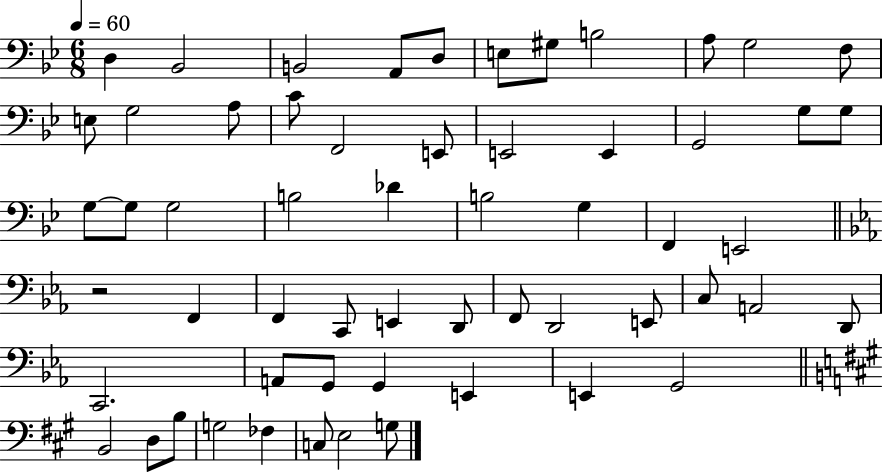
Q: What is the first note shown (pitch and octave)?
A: D3